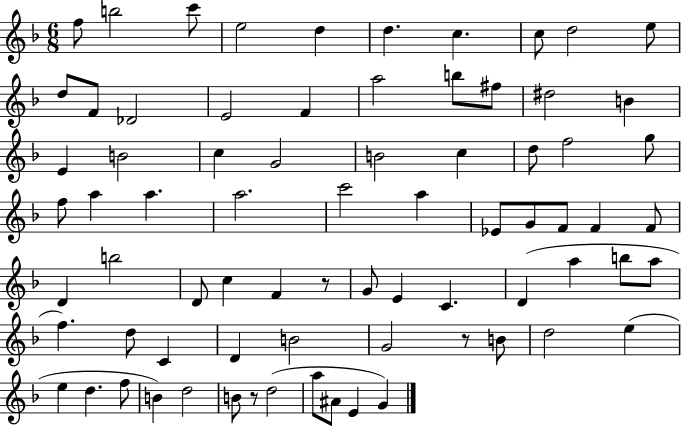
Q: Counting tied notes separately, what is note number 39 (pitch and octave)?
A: F4